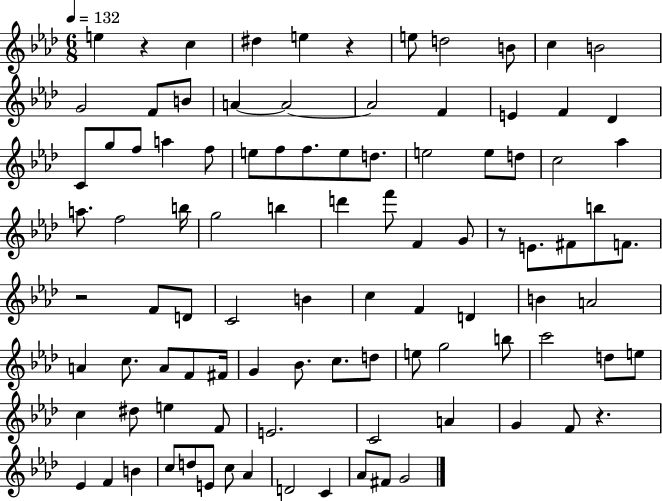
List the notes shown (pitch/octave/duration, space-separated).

E5/q R/q C5/q D#5/q E5/q R/q E5/e D5/h B4/e C5/q B4/h G4/h F4/e B4/e A4/q A4/h A4/h F4/q E4/q F4/q Db4/q C4/e G5/e F5/e A5/q F5/e E5/e F5/e F5/e. E5/e D5/e. E5/h E5/e D5/e C5/h Ab5/q A5/e. F5/h B5/s G5/h B5/q D6/q F6/e F4/q G4/e R/e E4/e. F#4/e B5/e F4/e. R/h F4/e D4/e C4/h B4/q C5/q F4/q D4/q B4/q A4/h A4/q C5/e. A4/e F4/e F#4/s G4/q Bb4/e. C5/e. D5/e E5/e G5/h B5/e C6/h D5/e E5/e C5/q D#5/e E5/q F4/e E4/h. C4/h A4/q G4/q F4/e R/q. Eb4/q F4/q B4/q C5/e D5/e E4/e C5/e Ab4/q D4/h C4/q Ab4/e F#4/e G4/h